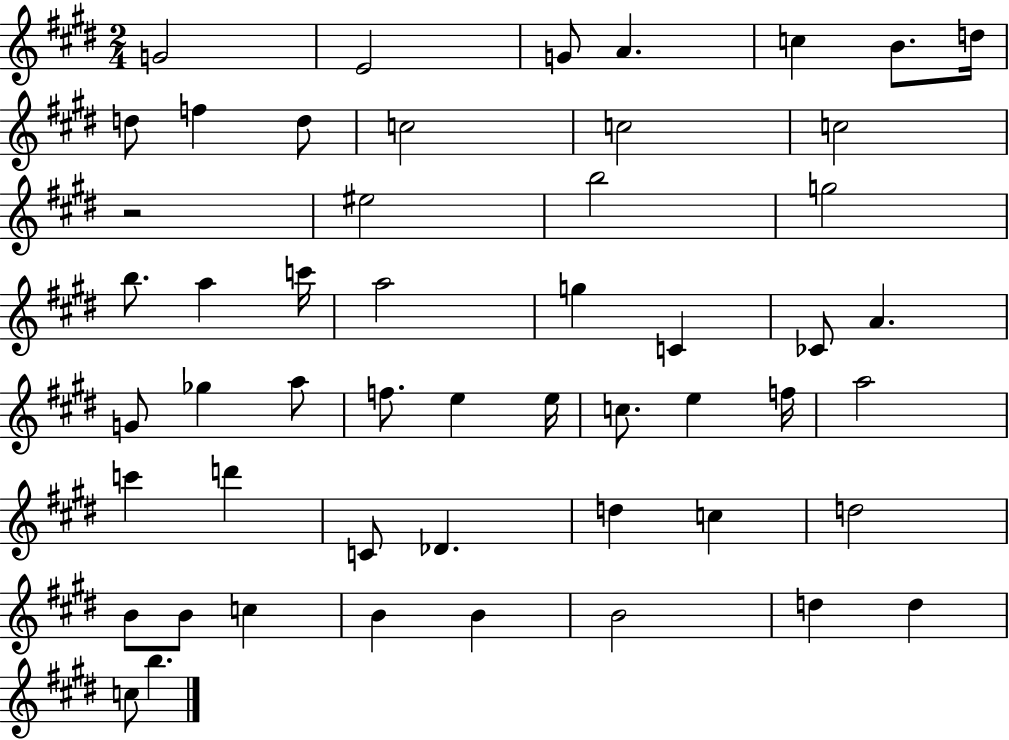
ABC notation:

X:1
T:
M:2/4
L:1/8
K:E
=G4 | E4 | =G A3 | =c2 B3/2 =d/2 |
=d =f2 =d | =c4 | =c4 | =c4 |
z4 | ^e4 | b4 | =g4 |
b3/2 a2 =c'/2 | a4 | =g2 =C2 | _C A3 |
=G _g2 a | =f3/2 e2 e/2 | =c3/2 e2 =f/2 | a4 |
=c'2 =d'2 | =C _D3 | =d2 =c2 | =d4 |
B B =c2 | B2 B2 | B4 | =d2 =d2 |
=c b3 |]